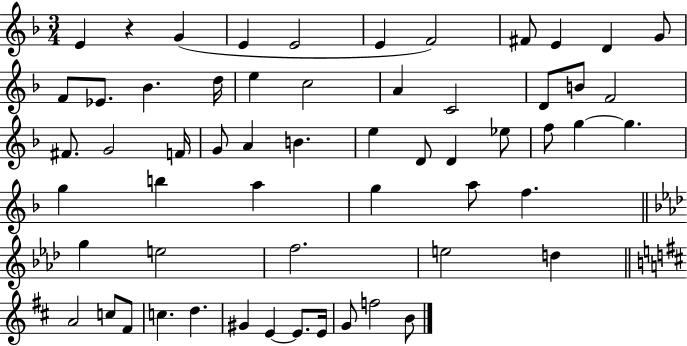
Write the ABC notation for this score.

X:1
T:
M:3/4
L:1/8
K:F
E2 z2 (G2 | E2 E4 | E2 F4) | ^F E2 D2 G |
F _E3/2 B3 d/2 | e2 c4 | A2 C4 | D =B F4 |
^F3/2 G4 =F/2 | G A2 =B3 | e2 D D2 _e | f g2- g3 |
g2 =b2 a2 | g2 a f3 ||
K:Ab
g2 =e4 | f6 | =e4 =d2 ||
K:D
A4 =c F | =c3 d3 | ^G2 E2- E3/2 E/2 | G =f4 B |]